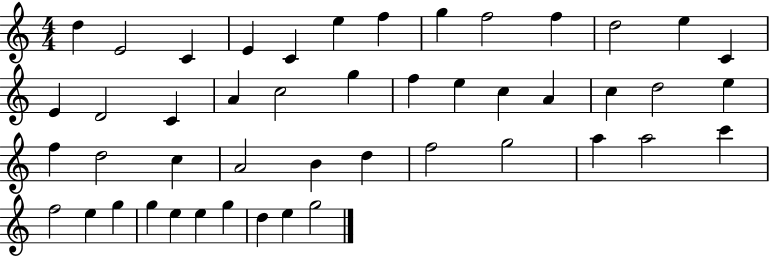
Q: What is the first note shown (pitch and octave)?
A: D5